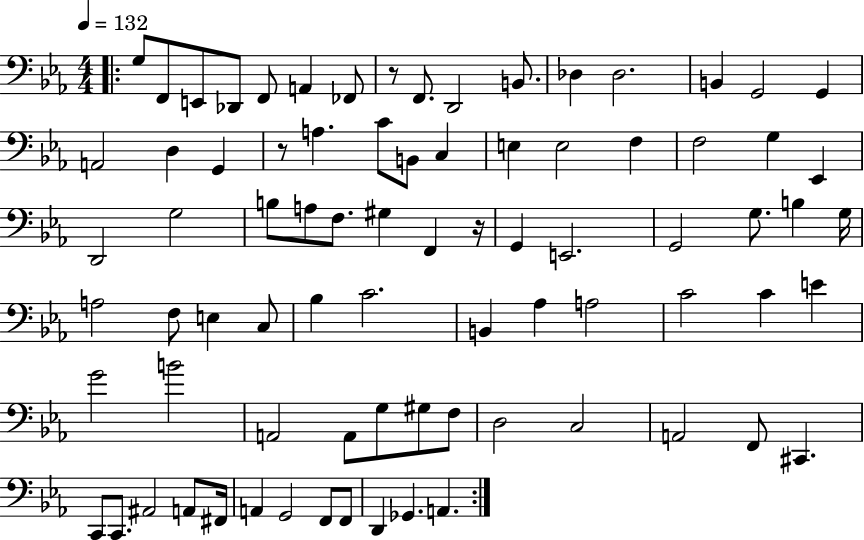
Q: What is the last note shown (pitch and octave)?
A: A2